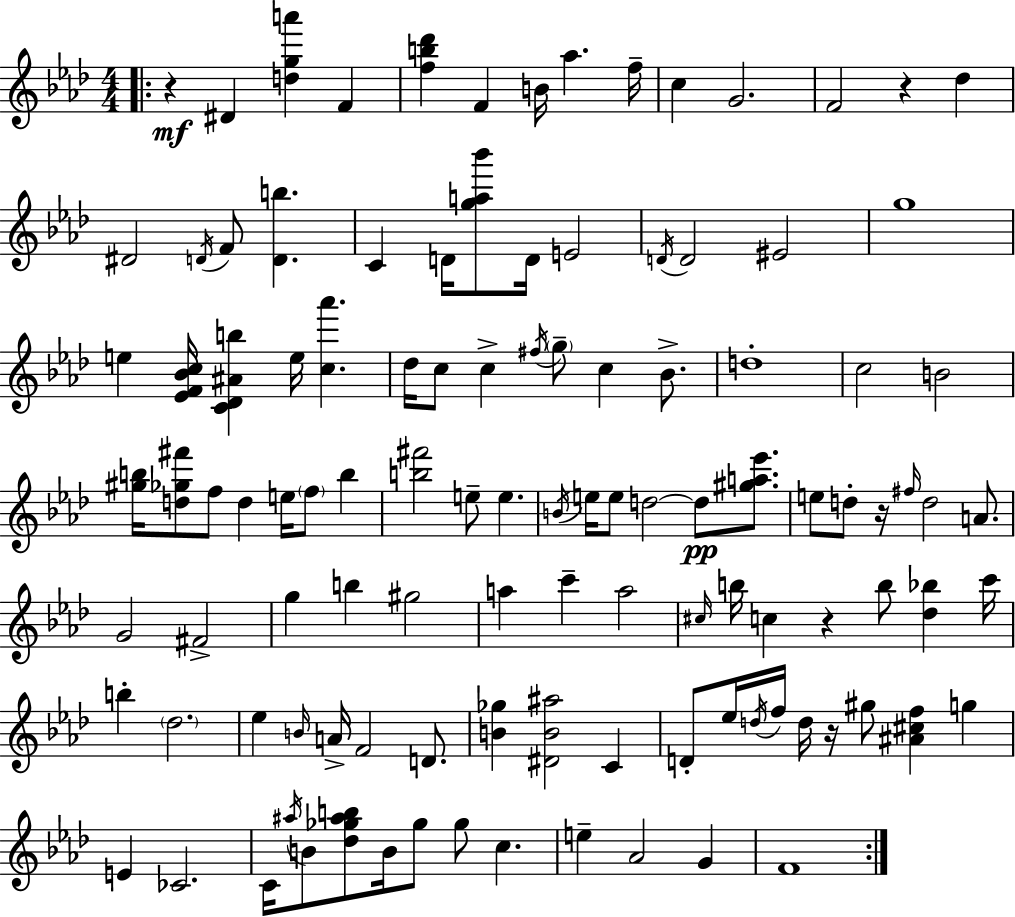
{
  \clef treble
  \numericTimeSignature
  \time 4/4
  \key f \minor
  \repeat volta 2 { \bar ".|:" r4\mf dis'4 <d'' g'' a'''>4 f'4 | <f'' b'' des'''>4 f'4 b'16 aes''4. f''16-- | c''4 g'2. | f'2 r4 des''4 | \break dis'2 \acciaccatura { d'16 } f'8 <d' b''>4. | c'4 d'16 <g'' a'' bes'''>8 d'16 e'2 | \acciaccatura { d'16 } d'2 eis'2 | g''1 | \break e''4 <ees' f' bes' c''>16 <c' des' ais' b''>4 e''16 <c'' aes'''>4. | des''16 c''8 c''4-> \acciaccatura { fis''16 } \parenthesize g''8-- c''4 bes'8.-> | d''1-. | c''2 b'2 | \break <gis'' b''>16 <d'' ges'' fis'''>8 f''8 d''4 e''16 \parenthesize f''8 b''4 | <b'' fis'''>2 e''8-- e''4. | \acciaccatura { b'16 } e''16 e''8 d''2~ d''8\pp <gis'' a'' ees'''>8. | e''8 d''8-. r16 \grace { fis''16 } d''2 a'8. | \break g'2 fis'2-> | g''4 b''4 gis''2 | a''4 c'''4-- a''2 | \grace { cis''16 } b''16 c''4 r4 b''8 <des'' bes''>4 c'''16 | \break b''4-. \parenthesize des''2. | ees''4 \grace { b'16 } a'16-> f'2 d'8. | <b' ges''>4 <dis' b' ais''>2 c'4 | d'8-. ees''16 \acciaccatura { d''16 } f''16 d''16 r16 gis''8 <ais' cis'' f''>4 g''4 | \break e'4 ces'2. | c'16 \acciaccatura { ais''16 } b'8 <des'' ges'' ais'' b''>8 b'16 ges''8 ges''8 c''4. | e''4-- aes'2 g'4 | f'1 | \break }
}